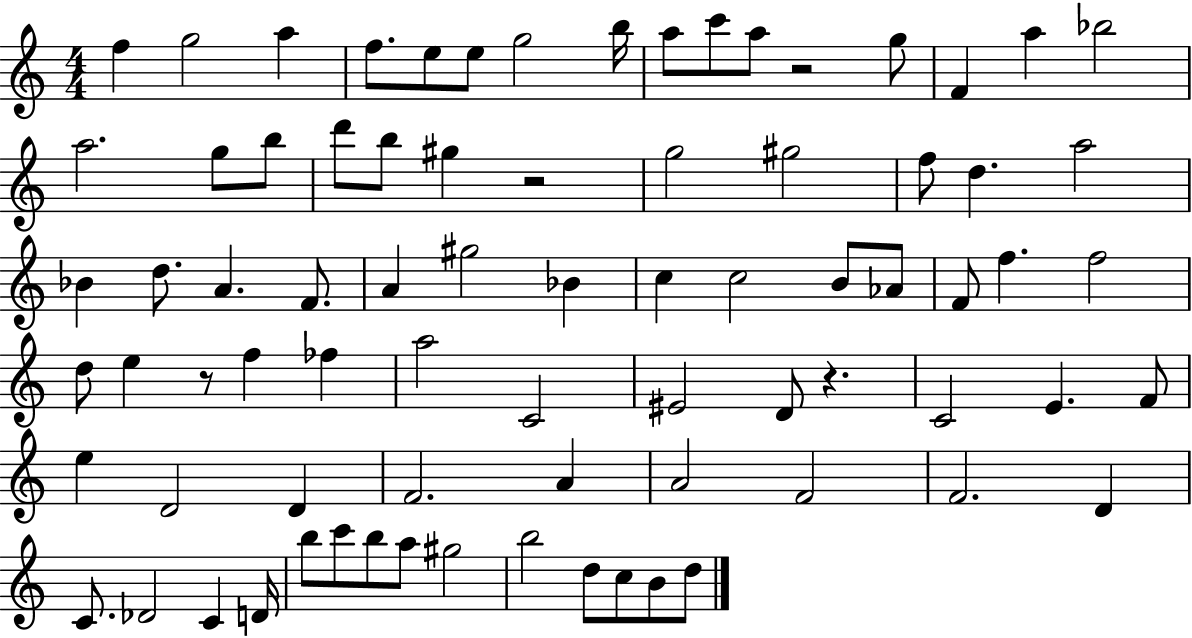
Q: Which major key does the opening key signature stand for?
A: C major